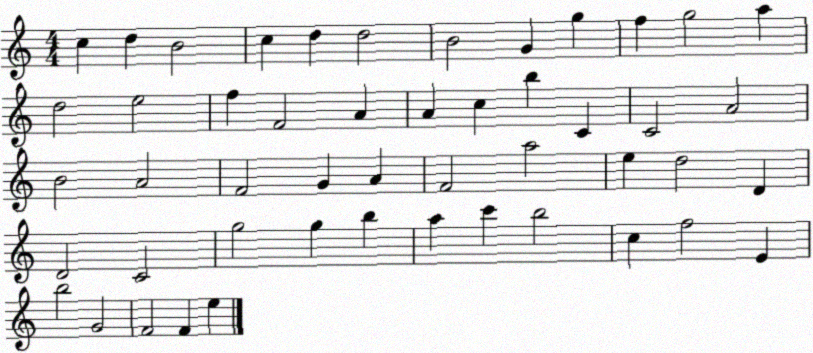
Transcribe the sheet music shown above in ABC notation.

X:1
T:
M:4/4
L:1/8
K:C
c2 d2 B4 | c2 d2 d4 | B4 G2 g2 | f2 g4 a2 |
d4 e4 | f2 F4 A2 | A2 c2 b2 C2 | C4 A4 |
B4 A4 | F4 G2 A2 | F4 a4 | e2 d4 D2 |
D4 C4 | g4 g2 b2 | a2 c'2 b4 | c2 f4 E2 |
b4 G4 | F4 F2 e2 |]